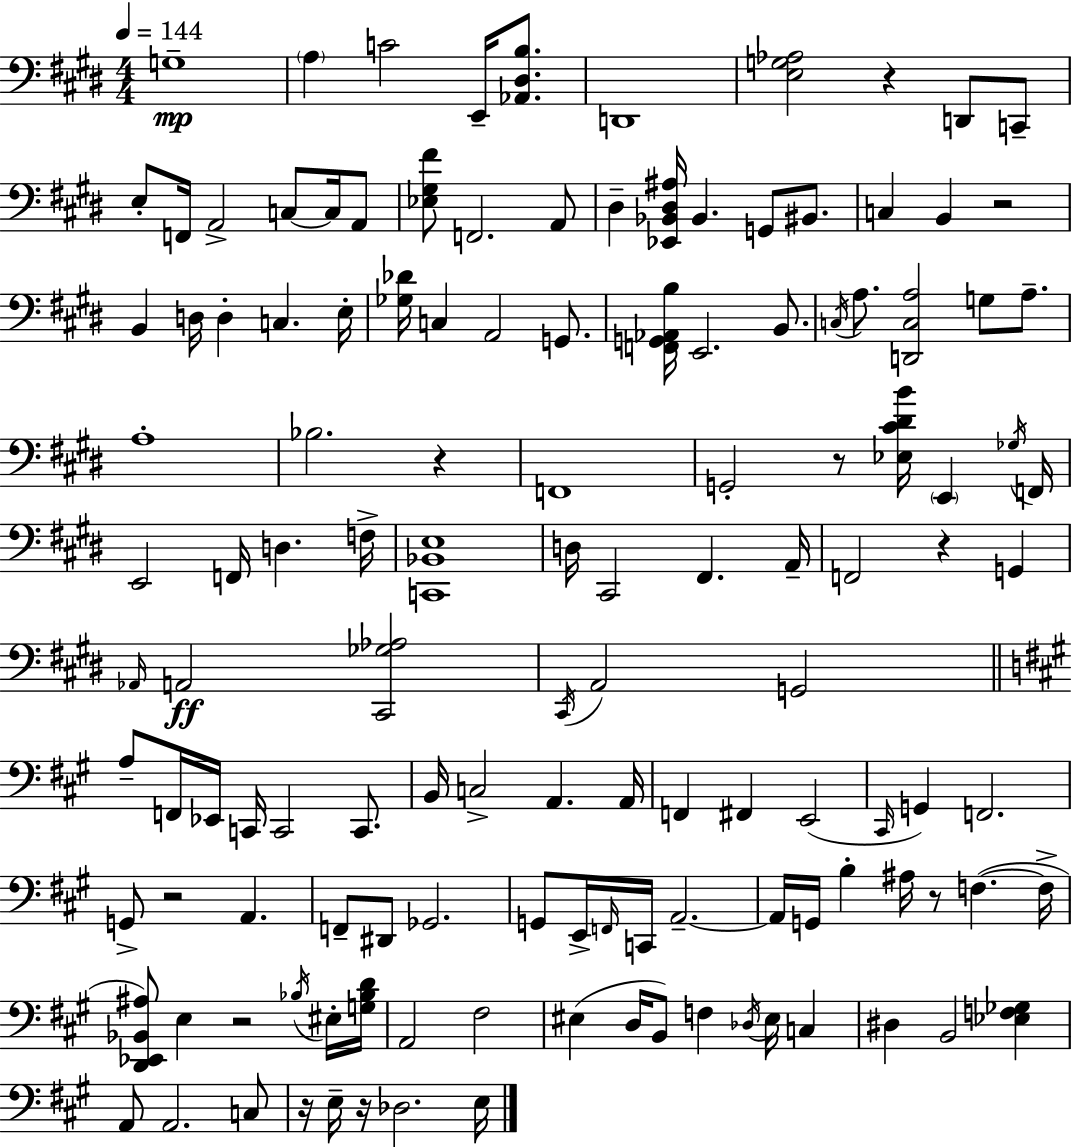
G3/w A3/q C4/h E2/s [Ab2,D#3,B3]/e. D2/w [E3,G3,Ab3]/h R/q D2/e C2/e E3/e F2/s A2/h C3/e C3/s A2/e [Eb3,G#3,F#4]/e F2/h. A2/e D#3/q [Eb2,Bb2,D#3,A#3]/s Bb2/q. G2/e B#2/e. C3/q B2/q R/h B2/q D3/s D3/q C3/q. E3/s [Gb3,Db4]/s C3/q A2/h G2/e. [F2,G2,Ab2,B3]/s E2/h. B2/e. {C3/s} A3/e. [D2,C3,A3]/h G3/e A3/e. A3/w Bb3/h. R/q F2/w G2/h R/e [Eb3,C#4,D#4,B4]/s E2/q {Gb3/s} F2/s E2/h F2/s D3/q. F3/s [C2,Bb2,E3]/w D3/s C#2/h F#2/q. A2/s F2/h R/q G2/q {Ab2/s} A2/h [C#2,Gb3,Ab3]/h {C#2/s} A2/h G2/h A3/e F2/s Eb2/s C2/s C2/h C2/e. B2/s C3/h A2/q. A2/s F2/q F#2/q E2/h {C#2/s} G2/q F2/h. G2/e R/h A2/q. F2/e D#2/e Gb2/h. G2/e E2/s {F2/s} C2/s A2/h. A2/s G2/s B3/q A#3/s R/e F3/q. F3/s [D2,Eb2,Bb2,A#3]/e E3/q R/h {Bb3/s} E#3/s [G3,Bb3,D4]/s A2/h F#3/h E#3/q D3/s B2/e F3/q {Db3/s} E#3/s C3/q D#3/q B2/h [Eb3,F3,Gb3]/q A2/e A2/h. C3/e R/s E3/s R/s Db3/h. E3/s